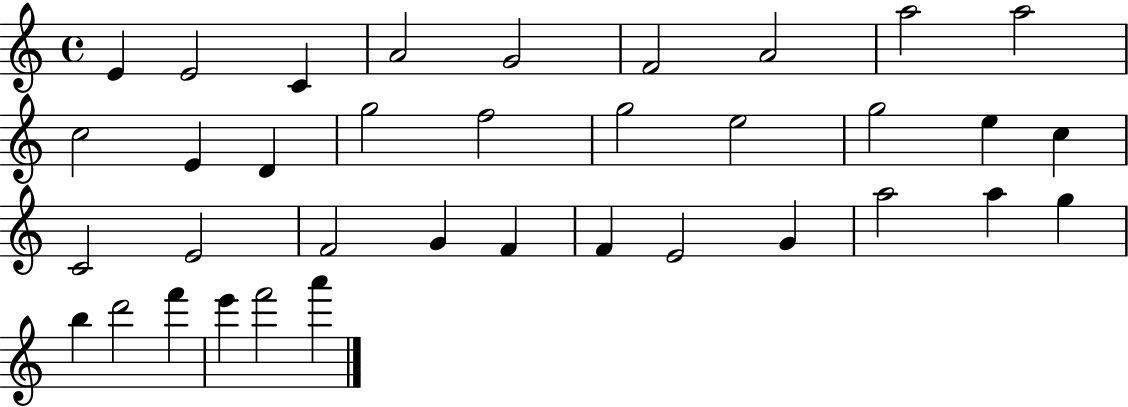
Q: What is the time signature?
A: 4/4